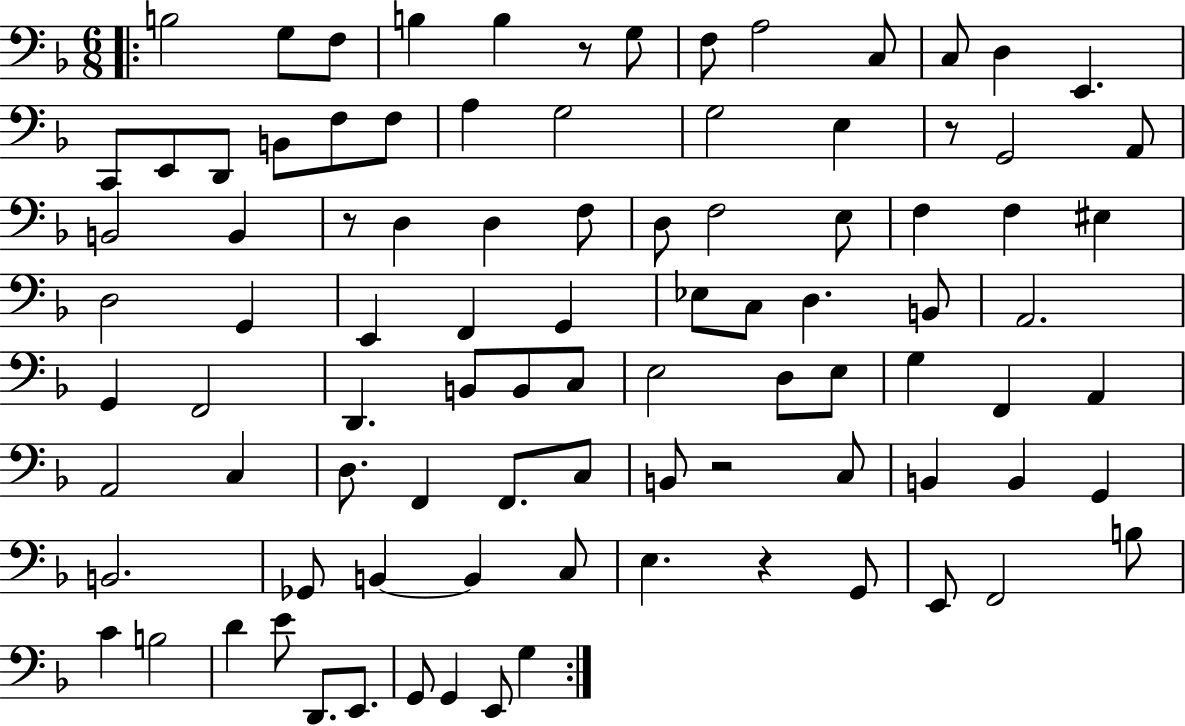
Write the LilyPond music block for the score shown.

{
  \clef bass
  \numericTimeSignature
  \time 6/8
  \key f \major
  \repeat volta 2 { \bar ".|:" b2 g8 f8 | b4 b4 r8 g8 | f8 a2 c8 | c8 d4 e,4. | \break c,8 e,8 d,8 b,8 f8 f8 | a4 g2 | g2 e4 | r8 g,2 a,8 | \break b,2 b,4 | r8 d4 d4 f8 | d8 f2 e8 | f4 f4 eis4 | \break d2 g,4 | e,4 f,4 g,4 | ees8 c8 d4. b,8 | a,2. | \break g,4 f,2 | d,4. b,8 b,8 c8 | e2 d8 e8 | g4 f,4 a,4 | \break a,2 c4 | d8. f,4 f,8. c8 | b,8 r2 c8 | b,4 b,4 g,4 | \break b,2. | ges,8 b,4~ b,4 c8 | e4. r4 g,8 | e,8 f,2 b8 | \break c'4 b2 | d'4 e'8 d,8. e,8. | g,8 g,4 e,8 g4 | }
}